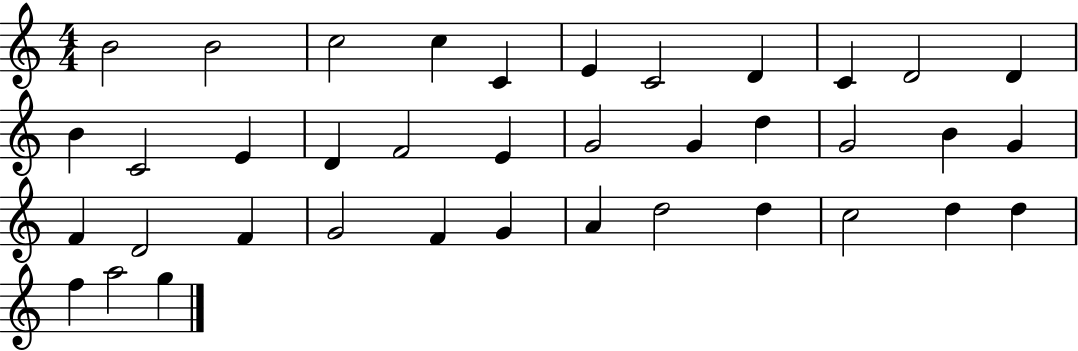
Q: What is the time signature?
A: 4/4